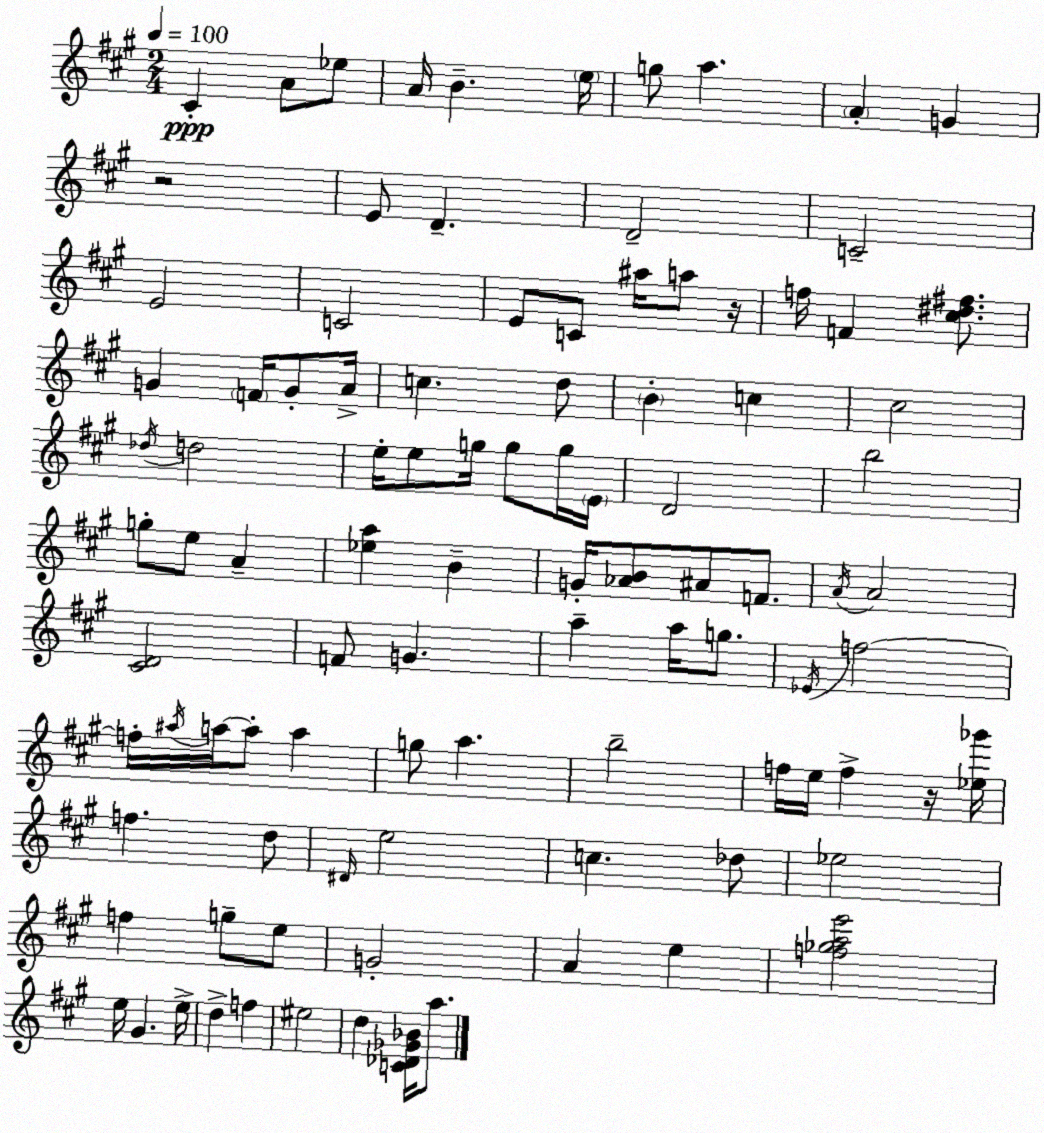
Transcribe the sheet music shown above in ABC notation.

X:1
T:
M:2/4
L:1/8
Q:1/4=100
K:A
!ppp!.C2 A _e | A/2 !tenuto!B3 e/2 | =g a3 | .A2 =G2 |
z4 | E !tenuto!D3 | !tenuto!D4 | !tenuto!=C4 |
E4 | =C4 | E =C ^a/2 =a z/2 | =f/2 =F2 [c^d^f]3/2 |
=G2 =F/2 .=G !accent!A/2 | =c3 d | .B2 =c2 | c4 |
{/_d/2} =d4 | .e/2 e =g/2 =g =g/2 E/2 | D4 | b4 |
.=g e !tenuto!A2 | [_ea]2 !tenuto!B2 | .=G/2 [_AB] ^A =F3/2 | {/A/2} A4 |
[CD]4 | =F =G3 | !tenuto!a2 a/2 =g3/2 | {/_E/2} =f4- |
.=f/2 {/^a/2} =a/2- .=a =a2 | =g a3 | !tenuto!b4 | =f/2 e/2 !accent!=f2 z/2 [_e_g']/2 |
=f3 d | {^D/2} e4 | =c3 _d | _e4 |
=f2 !tenuto!=g e | .=G4 | A2 e2 | [=f_gae']4 |
e/2 G3 !accent!e/2 | !accent!d2 =f2 | ^e4 | d2 [=C_D_G_B]/2 a3/2 |]